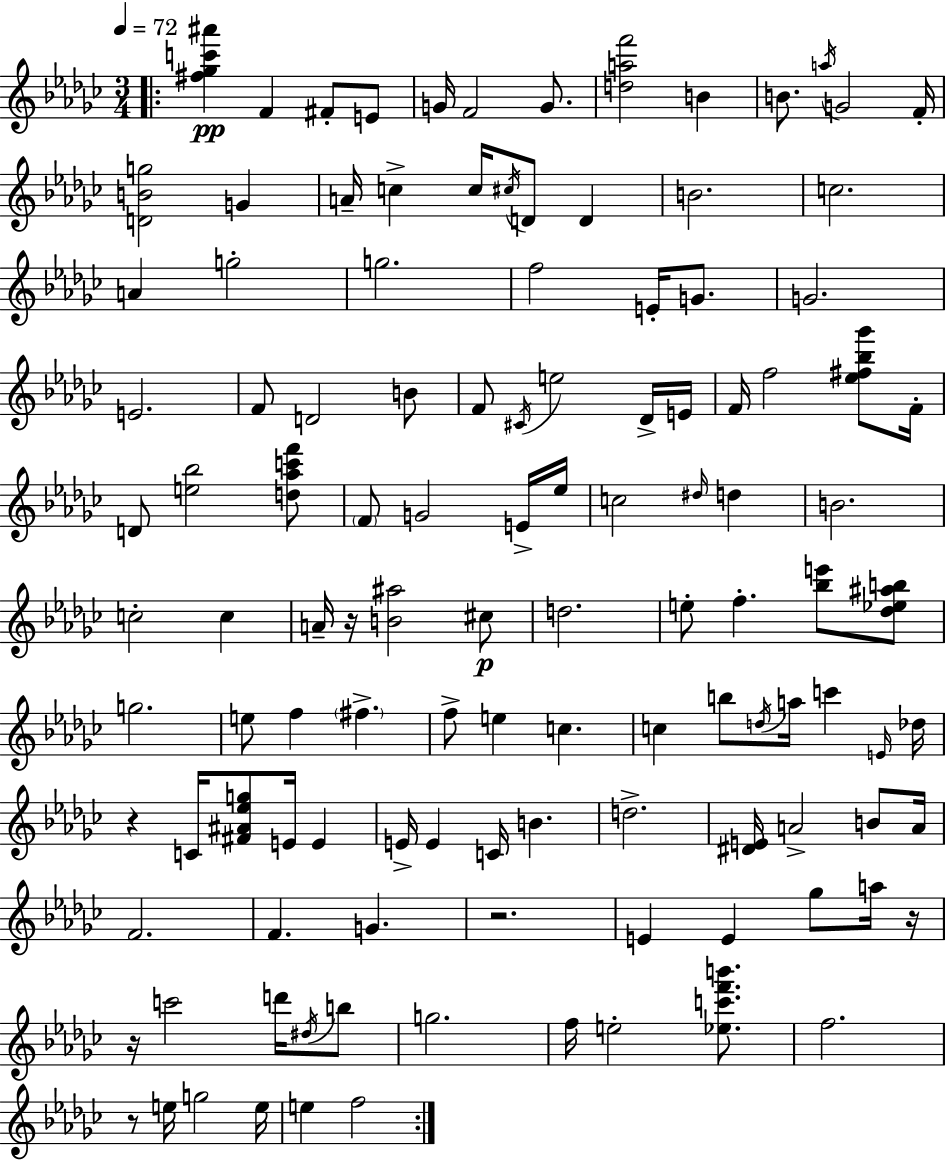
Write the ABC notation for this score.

X:1
T:
M:3/4
L:1/8
Q:1/4=72
K:Ebm
|: !pp![^fg=c'^a']2 =F2 .^F =E | =G/2 F4 =G3/2 | [=d=af']4 =B2 | =B3/2 {/=a/2} =G4 .F/2 |
[=D=B=g]4 =G2 | !tenuto!=A/2 !accent!=c2 =c/2 {/^c/2} =D =D2 | =B6 | =c6 |
=A2 .=g4 | =g6 | f4 .=E/2 =G3/2 | =G6 |
=E6 | F =D4 =B | F {/^C/2} =e4 !accent!D/2 =E/2 | F/2 f4 [e^fbg'] .=F/2 |
=D [=eb]4 [=da=c'f'] | F =G4 !accent!=E/2 _e/2 | =c4 {^d/2} =d2 | =B6 |
.=c4 =c2 | !tenuto!=A/2 z/2 [=B^a]4 !p!^c | =d6 | .=e .f3 [b=e'] [d_e^a=b] |
=g6 | =e f2 !accent!^f3 | !accent!f =e2 =c3 | =c2 =b {/=d/2} =a/2 =c'2 {=E/2} _d/2 |
z2 =C/2 [^F^Ae=g] =E/2 =E2 | !accent!=E/2 =E2 =C/2 =B3 | !accent!=d6 | [^D=E]/2 !accent!=A4 =B =A/2 |
F6 | F3 =G3 | z6 | =E2 =E2 g =a/2 z/2 |
z/2 =c'4 =d'/2 {/^d/2} =b | =g6 | f/2 .=e4 [_e=c'f'=b']3/2 | f6 |
z =e/2 =g4 =e/2 | =e2 f4 :|